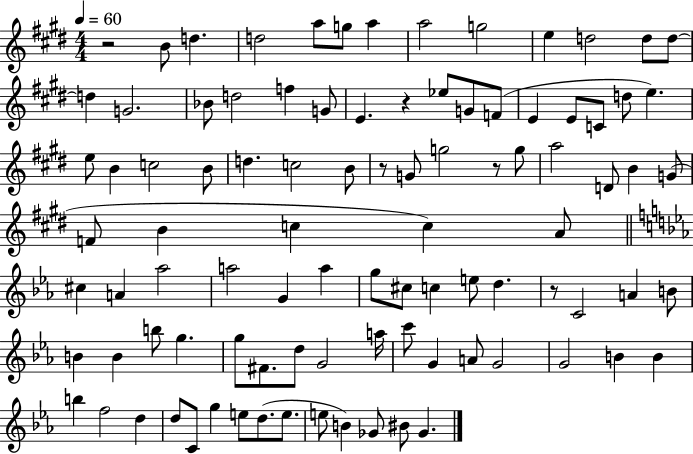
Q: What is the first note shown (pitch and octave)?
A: B4